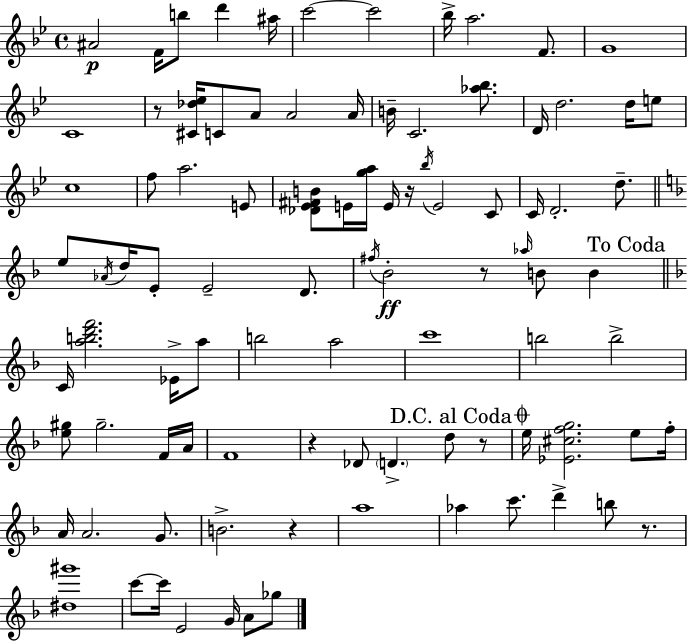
A#4/h F4/s B5/e D6/q A#5/s C6/h C6/h Bb5/s A5/h. F4/e. G4/w C4/w R/e [C#4,Db5,Eb5]/s C4/e A4/e A4/h A4/s B4/s C4/h. [Ab5,Bb5]/e. D4/s D5/h. D5/s E5/e C5/w F5/e A5/h. E4/e [Db4,Eb4,F#4,B4]/e E4/s [G5,A5]/s E4/s R/s {Bb5/s} E4/h C4/e C4/s D4/h. D5/e. E5/e {Ab4/s} D5/s E4/e E4/h D4/e. {F#5/s} Bb4/h R/e {Ab5/s} B4/e B4/q C4/s [A5,B5,D6,F6]/h. Eb4/s A5/e B5/h A5/h C6/w B5/h B5/h [E5,G#5]/e G#5/h. F4/s A4/s F4/w R/q Db4/e D4/q. D5/e R/e E5/s [Eb4,C#5,F5,G5]/h. E5/e F5/s A4/s A4/h. G4/e. B4/h. R/q A5/w Ab5/q C6/e. D6/q B5/e R/e. [D#5,G#6]/w C6/e C6/s E4/h G4/s A4/e Gb5/e